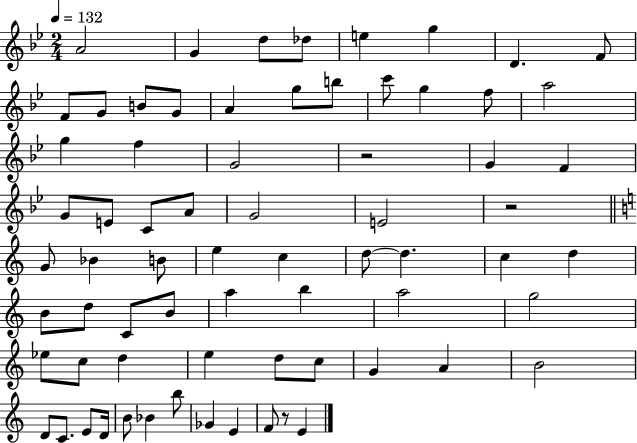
{
  \clef treble
  \numericTimeSignature
  \time 2/4
  \key bes \major
  \tempo 4 = 132
  a'2 | g'4 d''8 des''8 | e''4 g''4 | d'4. f'8 | \break f'8 g'8 b'8 g'8 | a'4 g''8 b''8 | c'''8 g''4 f''8 | a''2 | \break g''4 f''4 | g'2 | r2 | g'4 f'4 | \break g'8 e'8 c'8 a'8 | g'2 | e'2 | r2 | \break \bar "||" \break \key a \minor g'8 bes'4 b'8 | e''4 c''4 | d''8~ d''4. | c''4 d''4 | \break b'8 d''8 c'8 b'8 | a''4 b''4 | a''2 | g''2 | \break ees''8 c''8 d''4 | e''4 d''8 c''8 | g'4 a'4 | b'2 | \break d'8 c'8. e'8 d'16 | b'8 bes'4 b''8 | ges'4 e'4 | f'8 r8 e'4 | \break \bar "|."
}